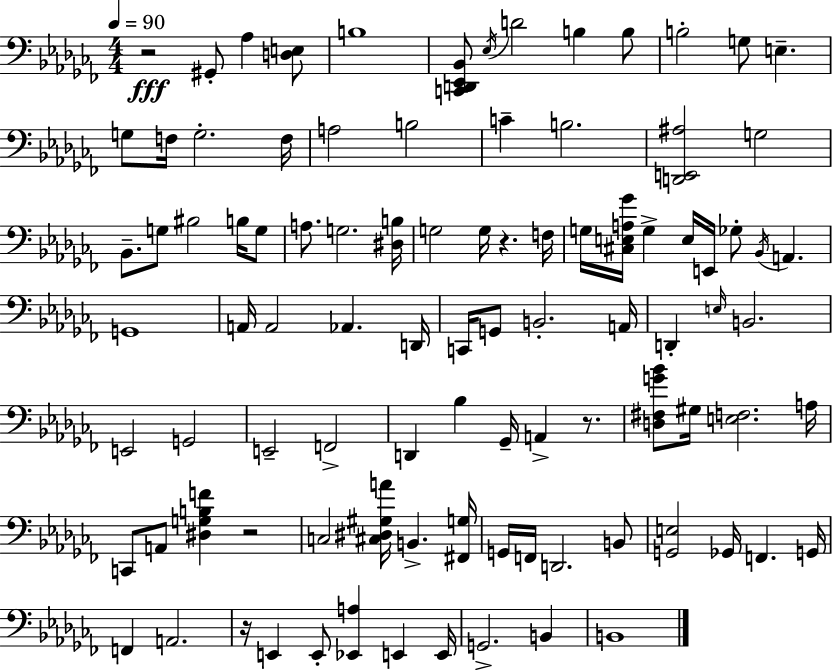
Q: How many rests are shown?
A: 5